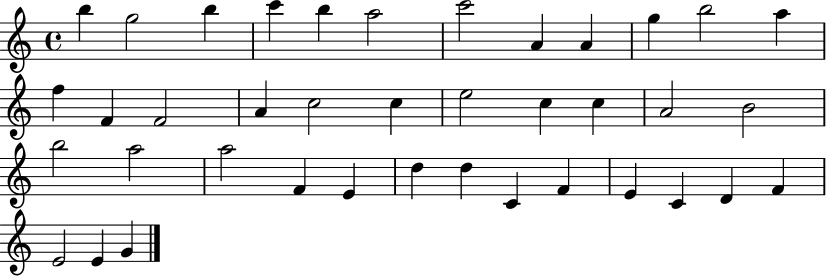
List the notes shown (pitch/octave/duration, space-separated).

B5/q G5/h B5/q C6/q B5/q A5/h C6/h A4/q A4/q G5/q B5/h A5/q F5/q F4/q F4/h A4/q C5/h C5/q E5/h C5/q C5/q A4/h B4/h B5/h A5/h A5/h F4/q E4/q D5/q D5/q C4/q F4/q E4/q C4/q D4/q F4/q E4/h E4/q G4/q